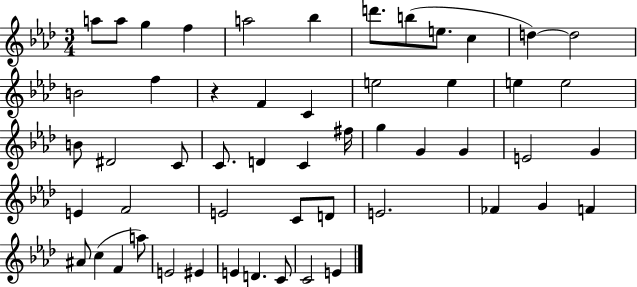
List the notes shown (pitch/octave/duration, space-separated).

A5/e A5/e G5/q F5/q A5/h Bb5/q D6/e. B5/e E5/e. C5/q D5/q D5/h B4/h F5/q R/q F4/q C4/q E5/h E5/q E5/q E5/h B4/e D#4/h C4/e C4/e. D4/q C4/q F#5/s G5/q G4/q G4/q E4/h G4/q E4/q F4/h E4/h C4/e D4/e E4/h. Fb4/q G4/q F4/q A#4/e C5/q F4/q A5/e E4/h E#4/q E4/q D4/q. C4/e C4/h E4/q